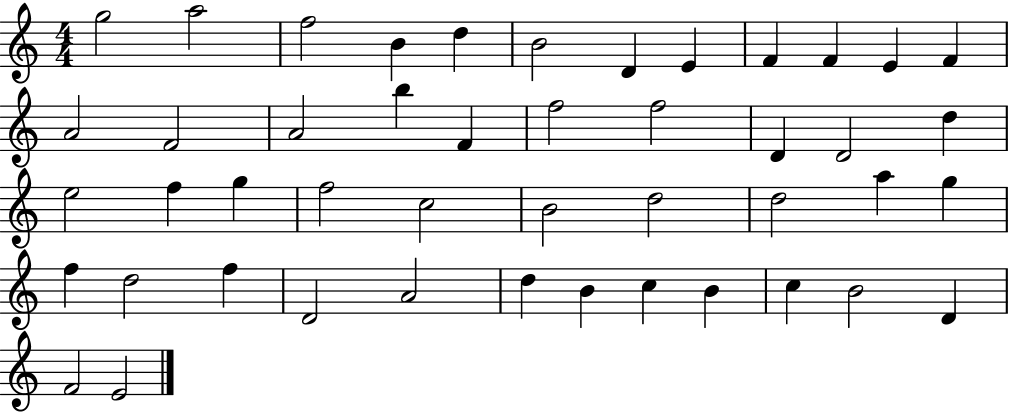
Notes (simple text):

G5/h A5/h F5/h B4/q D5/q B4/h D4/q E4/q F4/q F4/q E4/q F4/q A4/h F4/h A4/h B5/q F4/q F5/h F5/h D4/q D4/h D5/q E5/h F5/q G5/q F5/h C5/h B4/h D5/h D5/h A5/q G5/q F5/q D5/h F5/q D4/h A4/h D5/q B4/q C5/q B4/q C5/q B4/h D4/q F4/h E4/h